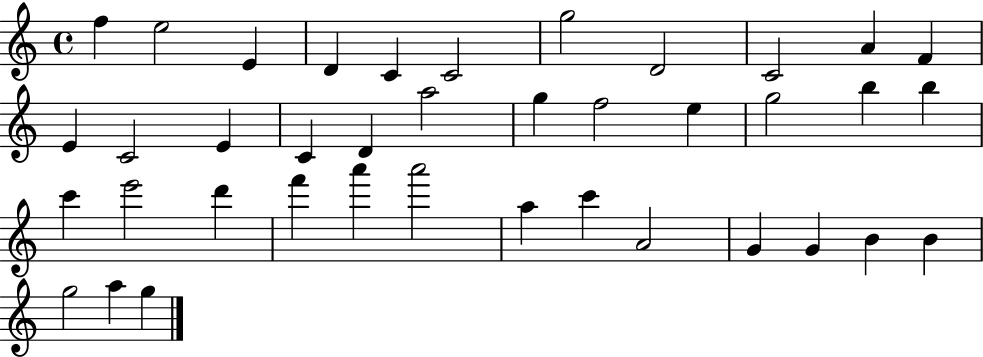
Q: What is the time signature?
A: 4/4